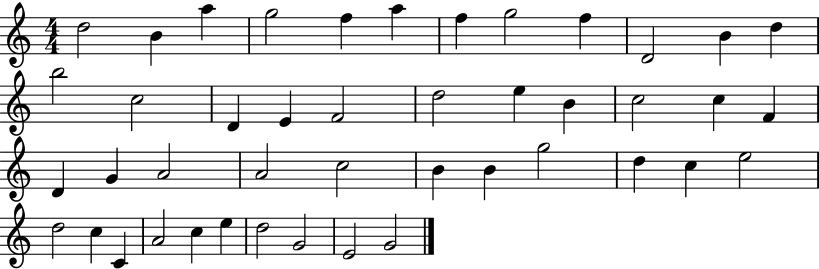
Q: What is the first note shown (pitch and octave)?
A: D5